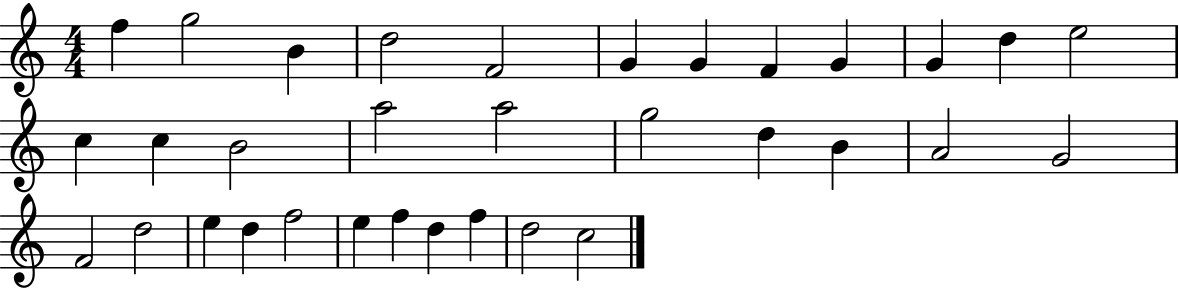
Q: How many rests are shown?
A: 0